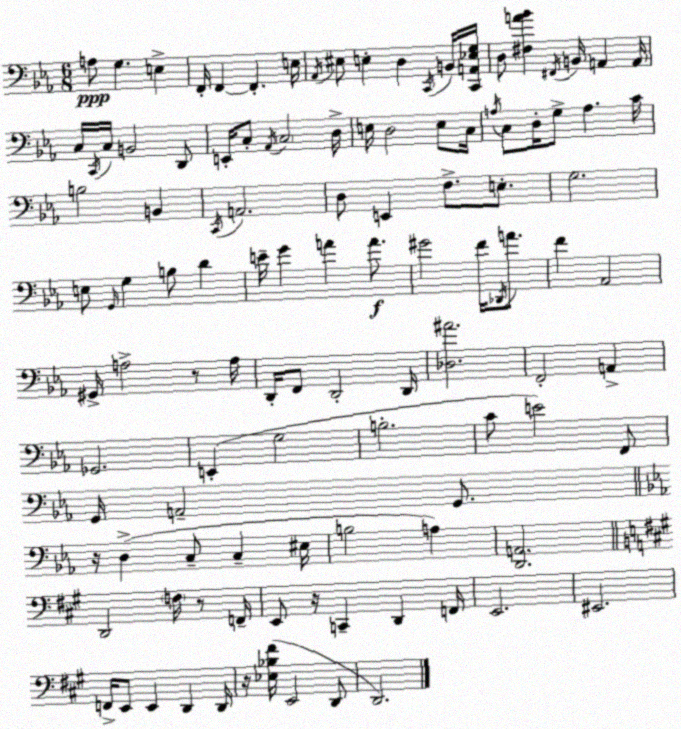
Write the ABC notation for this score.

X:1
T:
M:6/8
L:1/8
K:Cm clef=bass
!ppp!=A, G,3 !accent!=E,2 | .F,,/2 F,,2- .F,,3 =E,/2 | {/A,,/2} ^E, .=E,2 D,2 {/C,,/2} =B,,/2 [C,,=A,,_E,G,]/2 | D, [^F,=AB]2 {/^F,,/2} =B,,/2 =A,,2 =A,,/2 |
C,/2 {/C,,/2} C,/2 =B,,4 D,, | .=E,,/2 .C, {/A,,/2} C,4 !accent!D,/2 | =E,/2 D,4 =E, C,/2 | {/=A,/2} C, .D,/2 !accent!G, =A,3 C/2 |
=B,4 =B,,2 | {/C,,/2} =A,,6 | D, =E,,2 !accent!F,3/2 .=E,3/2 | G,6 |
=E, {G,,/2} G,2 =B, D2 | !tenuto!=E/2 G2 =A2 !f!=A3/2 | ^G4 F/2 {/_D,,/2} =A3/2 | F2 A,,4 |
!accent!^G,,/2 !accent!=A,4 z =A,/2 | .D,,/2 F,, .D,,4 D,,/2 | [_D,^A]6 | .F,,4 !accent!=A,,2 |
_G,,6 | (.=E,,2 G,4 | .=B,6 | C =E4) F,, |
G,,/2 !tenuto!=A,,4 G,,3/2 ||
K:Eb clef=bass
z/2 (!accent!D,2 !tenuto!C, !tenuto!C,2 ^E,/2 | =B,4 =A,2) | [D,,=A,,]6 ||
K:A clef=bass
D,,4 =F,/2 z !tenuto!=F,,/2 | E,, z/2 !tenuto!=C,,2 D,,2 =F,,/2 | E,,6 | ^E,,6 |
!accent!=F,,/2 E,, E,,2 D,,2 D,,/2 | z/2 ([_E,_B,F]/2 =E,,4 D,, | D,,6) |]